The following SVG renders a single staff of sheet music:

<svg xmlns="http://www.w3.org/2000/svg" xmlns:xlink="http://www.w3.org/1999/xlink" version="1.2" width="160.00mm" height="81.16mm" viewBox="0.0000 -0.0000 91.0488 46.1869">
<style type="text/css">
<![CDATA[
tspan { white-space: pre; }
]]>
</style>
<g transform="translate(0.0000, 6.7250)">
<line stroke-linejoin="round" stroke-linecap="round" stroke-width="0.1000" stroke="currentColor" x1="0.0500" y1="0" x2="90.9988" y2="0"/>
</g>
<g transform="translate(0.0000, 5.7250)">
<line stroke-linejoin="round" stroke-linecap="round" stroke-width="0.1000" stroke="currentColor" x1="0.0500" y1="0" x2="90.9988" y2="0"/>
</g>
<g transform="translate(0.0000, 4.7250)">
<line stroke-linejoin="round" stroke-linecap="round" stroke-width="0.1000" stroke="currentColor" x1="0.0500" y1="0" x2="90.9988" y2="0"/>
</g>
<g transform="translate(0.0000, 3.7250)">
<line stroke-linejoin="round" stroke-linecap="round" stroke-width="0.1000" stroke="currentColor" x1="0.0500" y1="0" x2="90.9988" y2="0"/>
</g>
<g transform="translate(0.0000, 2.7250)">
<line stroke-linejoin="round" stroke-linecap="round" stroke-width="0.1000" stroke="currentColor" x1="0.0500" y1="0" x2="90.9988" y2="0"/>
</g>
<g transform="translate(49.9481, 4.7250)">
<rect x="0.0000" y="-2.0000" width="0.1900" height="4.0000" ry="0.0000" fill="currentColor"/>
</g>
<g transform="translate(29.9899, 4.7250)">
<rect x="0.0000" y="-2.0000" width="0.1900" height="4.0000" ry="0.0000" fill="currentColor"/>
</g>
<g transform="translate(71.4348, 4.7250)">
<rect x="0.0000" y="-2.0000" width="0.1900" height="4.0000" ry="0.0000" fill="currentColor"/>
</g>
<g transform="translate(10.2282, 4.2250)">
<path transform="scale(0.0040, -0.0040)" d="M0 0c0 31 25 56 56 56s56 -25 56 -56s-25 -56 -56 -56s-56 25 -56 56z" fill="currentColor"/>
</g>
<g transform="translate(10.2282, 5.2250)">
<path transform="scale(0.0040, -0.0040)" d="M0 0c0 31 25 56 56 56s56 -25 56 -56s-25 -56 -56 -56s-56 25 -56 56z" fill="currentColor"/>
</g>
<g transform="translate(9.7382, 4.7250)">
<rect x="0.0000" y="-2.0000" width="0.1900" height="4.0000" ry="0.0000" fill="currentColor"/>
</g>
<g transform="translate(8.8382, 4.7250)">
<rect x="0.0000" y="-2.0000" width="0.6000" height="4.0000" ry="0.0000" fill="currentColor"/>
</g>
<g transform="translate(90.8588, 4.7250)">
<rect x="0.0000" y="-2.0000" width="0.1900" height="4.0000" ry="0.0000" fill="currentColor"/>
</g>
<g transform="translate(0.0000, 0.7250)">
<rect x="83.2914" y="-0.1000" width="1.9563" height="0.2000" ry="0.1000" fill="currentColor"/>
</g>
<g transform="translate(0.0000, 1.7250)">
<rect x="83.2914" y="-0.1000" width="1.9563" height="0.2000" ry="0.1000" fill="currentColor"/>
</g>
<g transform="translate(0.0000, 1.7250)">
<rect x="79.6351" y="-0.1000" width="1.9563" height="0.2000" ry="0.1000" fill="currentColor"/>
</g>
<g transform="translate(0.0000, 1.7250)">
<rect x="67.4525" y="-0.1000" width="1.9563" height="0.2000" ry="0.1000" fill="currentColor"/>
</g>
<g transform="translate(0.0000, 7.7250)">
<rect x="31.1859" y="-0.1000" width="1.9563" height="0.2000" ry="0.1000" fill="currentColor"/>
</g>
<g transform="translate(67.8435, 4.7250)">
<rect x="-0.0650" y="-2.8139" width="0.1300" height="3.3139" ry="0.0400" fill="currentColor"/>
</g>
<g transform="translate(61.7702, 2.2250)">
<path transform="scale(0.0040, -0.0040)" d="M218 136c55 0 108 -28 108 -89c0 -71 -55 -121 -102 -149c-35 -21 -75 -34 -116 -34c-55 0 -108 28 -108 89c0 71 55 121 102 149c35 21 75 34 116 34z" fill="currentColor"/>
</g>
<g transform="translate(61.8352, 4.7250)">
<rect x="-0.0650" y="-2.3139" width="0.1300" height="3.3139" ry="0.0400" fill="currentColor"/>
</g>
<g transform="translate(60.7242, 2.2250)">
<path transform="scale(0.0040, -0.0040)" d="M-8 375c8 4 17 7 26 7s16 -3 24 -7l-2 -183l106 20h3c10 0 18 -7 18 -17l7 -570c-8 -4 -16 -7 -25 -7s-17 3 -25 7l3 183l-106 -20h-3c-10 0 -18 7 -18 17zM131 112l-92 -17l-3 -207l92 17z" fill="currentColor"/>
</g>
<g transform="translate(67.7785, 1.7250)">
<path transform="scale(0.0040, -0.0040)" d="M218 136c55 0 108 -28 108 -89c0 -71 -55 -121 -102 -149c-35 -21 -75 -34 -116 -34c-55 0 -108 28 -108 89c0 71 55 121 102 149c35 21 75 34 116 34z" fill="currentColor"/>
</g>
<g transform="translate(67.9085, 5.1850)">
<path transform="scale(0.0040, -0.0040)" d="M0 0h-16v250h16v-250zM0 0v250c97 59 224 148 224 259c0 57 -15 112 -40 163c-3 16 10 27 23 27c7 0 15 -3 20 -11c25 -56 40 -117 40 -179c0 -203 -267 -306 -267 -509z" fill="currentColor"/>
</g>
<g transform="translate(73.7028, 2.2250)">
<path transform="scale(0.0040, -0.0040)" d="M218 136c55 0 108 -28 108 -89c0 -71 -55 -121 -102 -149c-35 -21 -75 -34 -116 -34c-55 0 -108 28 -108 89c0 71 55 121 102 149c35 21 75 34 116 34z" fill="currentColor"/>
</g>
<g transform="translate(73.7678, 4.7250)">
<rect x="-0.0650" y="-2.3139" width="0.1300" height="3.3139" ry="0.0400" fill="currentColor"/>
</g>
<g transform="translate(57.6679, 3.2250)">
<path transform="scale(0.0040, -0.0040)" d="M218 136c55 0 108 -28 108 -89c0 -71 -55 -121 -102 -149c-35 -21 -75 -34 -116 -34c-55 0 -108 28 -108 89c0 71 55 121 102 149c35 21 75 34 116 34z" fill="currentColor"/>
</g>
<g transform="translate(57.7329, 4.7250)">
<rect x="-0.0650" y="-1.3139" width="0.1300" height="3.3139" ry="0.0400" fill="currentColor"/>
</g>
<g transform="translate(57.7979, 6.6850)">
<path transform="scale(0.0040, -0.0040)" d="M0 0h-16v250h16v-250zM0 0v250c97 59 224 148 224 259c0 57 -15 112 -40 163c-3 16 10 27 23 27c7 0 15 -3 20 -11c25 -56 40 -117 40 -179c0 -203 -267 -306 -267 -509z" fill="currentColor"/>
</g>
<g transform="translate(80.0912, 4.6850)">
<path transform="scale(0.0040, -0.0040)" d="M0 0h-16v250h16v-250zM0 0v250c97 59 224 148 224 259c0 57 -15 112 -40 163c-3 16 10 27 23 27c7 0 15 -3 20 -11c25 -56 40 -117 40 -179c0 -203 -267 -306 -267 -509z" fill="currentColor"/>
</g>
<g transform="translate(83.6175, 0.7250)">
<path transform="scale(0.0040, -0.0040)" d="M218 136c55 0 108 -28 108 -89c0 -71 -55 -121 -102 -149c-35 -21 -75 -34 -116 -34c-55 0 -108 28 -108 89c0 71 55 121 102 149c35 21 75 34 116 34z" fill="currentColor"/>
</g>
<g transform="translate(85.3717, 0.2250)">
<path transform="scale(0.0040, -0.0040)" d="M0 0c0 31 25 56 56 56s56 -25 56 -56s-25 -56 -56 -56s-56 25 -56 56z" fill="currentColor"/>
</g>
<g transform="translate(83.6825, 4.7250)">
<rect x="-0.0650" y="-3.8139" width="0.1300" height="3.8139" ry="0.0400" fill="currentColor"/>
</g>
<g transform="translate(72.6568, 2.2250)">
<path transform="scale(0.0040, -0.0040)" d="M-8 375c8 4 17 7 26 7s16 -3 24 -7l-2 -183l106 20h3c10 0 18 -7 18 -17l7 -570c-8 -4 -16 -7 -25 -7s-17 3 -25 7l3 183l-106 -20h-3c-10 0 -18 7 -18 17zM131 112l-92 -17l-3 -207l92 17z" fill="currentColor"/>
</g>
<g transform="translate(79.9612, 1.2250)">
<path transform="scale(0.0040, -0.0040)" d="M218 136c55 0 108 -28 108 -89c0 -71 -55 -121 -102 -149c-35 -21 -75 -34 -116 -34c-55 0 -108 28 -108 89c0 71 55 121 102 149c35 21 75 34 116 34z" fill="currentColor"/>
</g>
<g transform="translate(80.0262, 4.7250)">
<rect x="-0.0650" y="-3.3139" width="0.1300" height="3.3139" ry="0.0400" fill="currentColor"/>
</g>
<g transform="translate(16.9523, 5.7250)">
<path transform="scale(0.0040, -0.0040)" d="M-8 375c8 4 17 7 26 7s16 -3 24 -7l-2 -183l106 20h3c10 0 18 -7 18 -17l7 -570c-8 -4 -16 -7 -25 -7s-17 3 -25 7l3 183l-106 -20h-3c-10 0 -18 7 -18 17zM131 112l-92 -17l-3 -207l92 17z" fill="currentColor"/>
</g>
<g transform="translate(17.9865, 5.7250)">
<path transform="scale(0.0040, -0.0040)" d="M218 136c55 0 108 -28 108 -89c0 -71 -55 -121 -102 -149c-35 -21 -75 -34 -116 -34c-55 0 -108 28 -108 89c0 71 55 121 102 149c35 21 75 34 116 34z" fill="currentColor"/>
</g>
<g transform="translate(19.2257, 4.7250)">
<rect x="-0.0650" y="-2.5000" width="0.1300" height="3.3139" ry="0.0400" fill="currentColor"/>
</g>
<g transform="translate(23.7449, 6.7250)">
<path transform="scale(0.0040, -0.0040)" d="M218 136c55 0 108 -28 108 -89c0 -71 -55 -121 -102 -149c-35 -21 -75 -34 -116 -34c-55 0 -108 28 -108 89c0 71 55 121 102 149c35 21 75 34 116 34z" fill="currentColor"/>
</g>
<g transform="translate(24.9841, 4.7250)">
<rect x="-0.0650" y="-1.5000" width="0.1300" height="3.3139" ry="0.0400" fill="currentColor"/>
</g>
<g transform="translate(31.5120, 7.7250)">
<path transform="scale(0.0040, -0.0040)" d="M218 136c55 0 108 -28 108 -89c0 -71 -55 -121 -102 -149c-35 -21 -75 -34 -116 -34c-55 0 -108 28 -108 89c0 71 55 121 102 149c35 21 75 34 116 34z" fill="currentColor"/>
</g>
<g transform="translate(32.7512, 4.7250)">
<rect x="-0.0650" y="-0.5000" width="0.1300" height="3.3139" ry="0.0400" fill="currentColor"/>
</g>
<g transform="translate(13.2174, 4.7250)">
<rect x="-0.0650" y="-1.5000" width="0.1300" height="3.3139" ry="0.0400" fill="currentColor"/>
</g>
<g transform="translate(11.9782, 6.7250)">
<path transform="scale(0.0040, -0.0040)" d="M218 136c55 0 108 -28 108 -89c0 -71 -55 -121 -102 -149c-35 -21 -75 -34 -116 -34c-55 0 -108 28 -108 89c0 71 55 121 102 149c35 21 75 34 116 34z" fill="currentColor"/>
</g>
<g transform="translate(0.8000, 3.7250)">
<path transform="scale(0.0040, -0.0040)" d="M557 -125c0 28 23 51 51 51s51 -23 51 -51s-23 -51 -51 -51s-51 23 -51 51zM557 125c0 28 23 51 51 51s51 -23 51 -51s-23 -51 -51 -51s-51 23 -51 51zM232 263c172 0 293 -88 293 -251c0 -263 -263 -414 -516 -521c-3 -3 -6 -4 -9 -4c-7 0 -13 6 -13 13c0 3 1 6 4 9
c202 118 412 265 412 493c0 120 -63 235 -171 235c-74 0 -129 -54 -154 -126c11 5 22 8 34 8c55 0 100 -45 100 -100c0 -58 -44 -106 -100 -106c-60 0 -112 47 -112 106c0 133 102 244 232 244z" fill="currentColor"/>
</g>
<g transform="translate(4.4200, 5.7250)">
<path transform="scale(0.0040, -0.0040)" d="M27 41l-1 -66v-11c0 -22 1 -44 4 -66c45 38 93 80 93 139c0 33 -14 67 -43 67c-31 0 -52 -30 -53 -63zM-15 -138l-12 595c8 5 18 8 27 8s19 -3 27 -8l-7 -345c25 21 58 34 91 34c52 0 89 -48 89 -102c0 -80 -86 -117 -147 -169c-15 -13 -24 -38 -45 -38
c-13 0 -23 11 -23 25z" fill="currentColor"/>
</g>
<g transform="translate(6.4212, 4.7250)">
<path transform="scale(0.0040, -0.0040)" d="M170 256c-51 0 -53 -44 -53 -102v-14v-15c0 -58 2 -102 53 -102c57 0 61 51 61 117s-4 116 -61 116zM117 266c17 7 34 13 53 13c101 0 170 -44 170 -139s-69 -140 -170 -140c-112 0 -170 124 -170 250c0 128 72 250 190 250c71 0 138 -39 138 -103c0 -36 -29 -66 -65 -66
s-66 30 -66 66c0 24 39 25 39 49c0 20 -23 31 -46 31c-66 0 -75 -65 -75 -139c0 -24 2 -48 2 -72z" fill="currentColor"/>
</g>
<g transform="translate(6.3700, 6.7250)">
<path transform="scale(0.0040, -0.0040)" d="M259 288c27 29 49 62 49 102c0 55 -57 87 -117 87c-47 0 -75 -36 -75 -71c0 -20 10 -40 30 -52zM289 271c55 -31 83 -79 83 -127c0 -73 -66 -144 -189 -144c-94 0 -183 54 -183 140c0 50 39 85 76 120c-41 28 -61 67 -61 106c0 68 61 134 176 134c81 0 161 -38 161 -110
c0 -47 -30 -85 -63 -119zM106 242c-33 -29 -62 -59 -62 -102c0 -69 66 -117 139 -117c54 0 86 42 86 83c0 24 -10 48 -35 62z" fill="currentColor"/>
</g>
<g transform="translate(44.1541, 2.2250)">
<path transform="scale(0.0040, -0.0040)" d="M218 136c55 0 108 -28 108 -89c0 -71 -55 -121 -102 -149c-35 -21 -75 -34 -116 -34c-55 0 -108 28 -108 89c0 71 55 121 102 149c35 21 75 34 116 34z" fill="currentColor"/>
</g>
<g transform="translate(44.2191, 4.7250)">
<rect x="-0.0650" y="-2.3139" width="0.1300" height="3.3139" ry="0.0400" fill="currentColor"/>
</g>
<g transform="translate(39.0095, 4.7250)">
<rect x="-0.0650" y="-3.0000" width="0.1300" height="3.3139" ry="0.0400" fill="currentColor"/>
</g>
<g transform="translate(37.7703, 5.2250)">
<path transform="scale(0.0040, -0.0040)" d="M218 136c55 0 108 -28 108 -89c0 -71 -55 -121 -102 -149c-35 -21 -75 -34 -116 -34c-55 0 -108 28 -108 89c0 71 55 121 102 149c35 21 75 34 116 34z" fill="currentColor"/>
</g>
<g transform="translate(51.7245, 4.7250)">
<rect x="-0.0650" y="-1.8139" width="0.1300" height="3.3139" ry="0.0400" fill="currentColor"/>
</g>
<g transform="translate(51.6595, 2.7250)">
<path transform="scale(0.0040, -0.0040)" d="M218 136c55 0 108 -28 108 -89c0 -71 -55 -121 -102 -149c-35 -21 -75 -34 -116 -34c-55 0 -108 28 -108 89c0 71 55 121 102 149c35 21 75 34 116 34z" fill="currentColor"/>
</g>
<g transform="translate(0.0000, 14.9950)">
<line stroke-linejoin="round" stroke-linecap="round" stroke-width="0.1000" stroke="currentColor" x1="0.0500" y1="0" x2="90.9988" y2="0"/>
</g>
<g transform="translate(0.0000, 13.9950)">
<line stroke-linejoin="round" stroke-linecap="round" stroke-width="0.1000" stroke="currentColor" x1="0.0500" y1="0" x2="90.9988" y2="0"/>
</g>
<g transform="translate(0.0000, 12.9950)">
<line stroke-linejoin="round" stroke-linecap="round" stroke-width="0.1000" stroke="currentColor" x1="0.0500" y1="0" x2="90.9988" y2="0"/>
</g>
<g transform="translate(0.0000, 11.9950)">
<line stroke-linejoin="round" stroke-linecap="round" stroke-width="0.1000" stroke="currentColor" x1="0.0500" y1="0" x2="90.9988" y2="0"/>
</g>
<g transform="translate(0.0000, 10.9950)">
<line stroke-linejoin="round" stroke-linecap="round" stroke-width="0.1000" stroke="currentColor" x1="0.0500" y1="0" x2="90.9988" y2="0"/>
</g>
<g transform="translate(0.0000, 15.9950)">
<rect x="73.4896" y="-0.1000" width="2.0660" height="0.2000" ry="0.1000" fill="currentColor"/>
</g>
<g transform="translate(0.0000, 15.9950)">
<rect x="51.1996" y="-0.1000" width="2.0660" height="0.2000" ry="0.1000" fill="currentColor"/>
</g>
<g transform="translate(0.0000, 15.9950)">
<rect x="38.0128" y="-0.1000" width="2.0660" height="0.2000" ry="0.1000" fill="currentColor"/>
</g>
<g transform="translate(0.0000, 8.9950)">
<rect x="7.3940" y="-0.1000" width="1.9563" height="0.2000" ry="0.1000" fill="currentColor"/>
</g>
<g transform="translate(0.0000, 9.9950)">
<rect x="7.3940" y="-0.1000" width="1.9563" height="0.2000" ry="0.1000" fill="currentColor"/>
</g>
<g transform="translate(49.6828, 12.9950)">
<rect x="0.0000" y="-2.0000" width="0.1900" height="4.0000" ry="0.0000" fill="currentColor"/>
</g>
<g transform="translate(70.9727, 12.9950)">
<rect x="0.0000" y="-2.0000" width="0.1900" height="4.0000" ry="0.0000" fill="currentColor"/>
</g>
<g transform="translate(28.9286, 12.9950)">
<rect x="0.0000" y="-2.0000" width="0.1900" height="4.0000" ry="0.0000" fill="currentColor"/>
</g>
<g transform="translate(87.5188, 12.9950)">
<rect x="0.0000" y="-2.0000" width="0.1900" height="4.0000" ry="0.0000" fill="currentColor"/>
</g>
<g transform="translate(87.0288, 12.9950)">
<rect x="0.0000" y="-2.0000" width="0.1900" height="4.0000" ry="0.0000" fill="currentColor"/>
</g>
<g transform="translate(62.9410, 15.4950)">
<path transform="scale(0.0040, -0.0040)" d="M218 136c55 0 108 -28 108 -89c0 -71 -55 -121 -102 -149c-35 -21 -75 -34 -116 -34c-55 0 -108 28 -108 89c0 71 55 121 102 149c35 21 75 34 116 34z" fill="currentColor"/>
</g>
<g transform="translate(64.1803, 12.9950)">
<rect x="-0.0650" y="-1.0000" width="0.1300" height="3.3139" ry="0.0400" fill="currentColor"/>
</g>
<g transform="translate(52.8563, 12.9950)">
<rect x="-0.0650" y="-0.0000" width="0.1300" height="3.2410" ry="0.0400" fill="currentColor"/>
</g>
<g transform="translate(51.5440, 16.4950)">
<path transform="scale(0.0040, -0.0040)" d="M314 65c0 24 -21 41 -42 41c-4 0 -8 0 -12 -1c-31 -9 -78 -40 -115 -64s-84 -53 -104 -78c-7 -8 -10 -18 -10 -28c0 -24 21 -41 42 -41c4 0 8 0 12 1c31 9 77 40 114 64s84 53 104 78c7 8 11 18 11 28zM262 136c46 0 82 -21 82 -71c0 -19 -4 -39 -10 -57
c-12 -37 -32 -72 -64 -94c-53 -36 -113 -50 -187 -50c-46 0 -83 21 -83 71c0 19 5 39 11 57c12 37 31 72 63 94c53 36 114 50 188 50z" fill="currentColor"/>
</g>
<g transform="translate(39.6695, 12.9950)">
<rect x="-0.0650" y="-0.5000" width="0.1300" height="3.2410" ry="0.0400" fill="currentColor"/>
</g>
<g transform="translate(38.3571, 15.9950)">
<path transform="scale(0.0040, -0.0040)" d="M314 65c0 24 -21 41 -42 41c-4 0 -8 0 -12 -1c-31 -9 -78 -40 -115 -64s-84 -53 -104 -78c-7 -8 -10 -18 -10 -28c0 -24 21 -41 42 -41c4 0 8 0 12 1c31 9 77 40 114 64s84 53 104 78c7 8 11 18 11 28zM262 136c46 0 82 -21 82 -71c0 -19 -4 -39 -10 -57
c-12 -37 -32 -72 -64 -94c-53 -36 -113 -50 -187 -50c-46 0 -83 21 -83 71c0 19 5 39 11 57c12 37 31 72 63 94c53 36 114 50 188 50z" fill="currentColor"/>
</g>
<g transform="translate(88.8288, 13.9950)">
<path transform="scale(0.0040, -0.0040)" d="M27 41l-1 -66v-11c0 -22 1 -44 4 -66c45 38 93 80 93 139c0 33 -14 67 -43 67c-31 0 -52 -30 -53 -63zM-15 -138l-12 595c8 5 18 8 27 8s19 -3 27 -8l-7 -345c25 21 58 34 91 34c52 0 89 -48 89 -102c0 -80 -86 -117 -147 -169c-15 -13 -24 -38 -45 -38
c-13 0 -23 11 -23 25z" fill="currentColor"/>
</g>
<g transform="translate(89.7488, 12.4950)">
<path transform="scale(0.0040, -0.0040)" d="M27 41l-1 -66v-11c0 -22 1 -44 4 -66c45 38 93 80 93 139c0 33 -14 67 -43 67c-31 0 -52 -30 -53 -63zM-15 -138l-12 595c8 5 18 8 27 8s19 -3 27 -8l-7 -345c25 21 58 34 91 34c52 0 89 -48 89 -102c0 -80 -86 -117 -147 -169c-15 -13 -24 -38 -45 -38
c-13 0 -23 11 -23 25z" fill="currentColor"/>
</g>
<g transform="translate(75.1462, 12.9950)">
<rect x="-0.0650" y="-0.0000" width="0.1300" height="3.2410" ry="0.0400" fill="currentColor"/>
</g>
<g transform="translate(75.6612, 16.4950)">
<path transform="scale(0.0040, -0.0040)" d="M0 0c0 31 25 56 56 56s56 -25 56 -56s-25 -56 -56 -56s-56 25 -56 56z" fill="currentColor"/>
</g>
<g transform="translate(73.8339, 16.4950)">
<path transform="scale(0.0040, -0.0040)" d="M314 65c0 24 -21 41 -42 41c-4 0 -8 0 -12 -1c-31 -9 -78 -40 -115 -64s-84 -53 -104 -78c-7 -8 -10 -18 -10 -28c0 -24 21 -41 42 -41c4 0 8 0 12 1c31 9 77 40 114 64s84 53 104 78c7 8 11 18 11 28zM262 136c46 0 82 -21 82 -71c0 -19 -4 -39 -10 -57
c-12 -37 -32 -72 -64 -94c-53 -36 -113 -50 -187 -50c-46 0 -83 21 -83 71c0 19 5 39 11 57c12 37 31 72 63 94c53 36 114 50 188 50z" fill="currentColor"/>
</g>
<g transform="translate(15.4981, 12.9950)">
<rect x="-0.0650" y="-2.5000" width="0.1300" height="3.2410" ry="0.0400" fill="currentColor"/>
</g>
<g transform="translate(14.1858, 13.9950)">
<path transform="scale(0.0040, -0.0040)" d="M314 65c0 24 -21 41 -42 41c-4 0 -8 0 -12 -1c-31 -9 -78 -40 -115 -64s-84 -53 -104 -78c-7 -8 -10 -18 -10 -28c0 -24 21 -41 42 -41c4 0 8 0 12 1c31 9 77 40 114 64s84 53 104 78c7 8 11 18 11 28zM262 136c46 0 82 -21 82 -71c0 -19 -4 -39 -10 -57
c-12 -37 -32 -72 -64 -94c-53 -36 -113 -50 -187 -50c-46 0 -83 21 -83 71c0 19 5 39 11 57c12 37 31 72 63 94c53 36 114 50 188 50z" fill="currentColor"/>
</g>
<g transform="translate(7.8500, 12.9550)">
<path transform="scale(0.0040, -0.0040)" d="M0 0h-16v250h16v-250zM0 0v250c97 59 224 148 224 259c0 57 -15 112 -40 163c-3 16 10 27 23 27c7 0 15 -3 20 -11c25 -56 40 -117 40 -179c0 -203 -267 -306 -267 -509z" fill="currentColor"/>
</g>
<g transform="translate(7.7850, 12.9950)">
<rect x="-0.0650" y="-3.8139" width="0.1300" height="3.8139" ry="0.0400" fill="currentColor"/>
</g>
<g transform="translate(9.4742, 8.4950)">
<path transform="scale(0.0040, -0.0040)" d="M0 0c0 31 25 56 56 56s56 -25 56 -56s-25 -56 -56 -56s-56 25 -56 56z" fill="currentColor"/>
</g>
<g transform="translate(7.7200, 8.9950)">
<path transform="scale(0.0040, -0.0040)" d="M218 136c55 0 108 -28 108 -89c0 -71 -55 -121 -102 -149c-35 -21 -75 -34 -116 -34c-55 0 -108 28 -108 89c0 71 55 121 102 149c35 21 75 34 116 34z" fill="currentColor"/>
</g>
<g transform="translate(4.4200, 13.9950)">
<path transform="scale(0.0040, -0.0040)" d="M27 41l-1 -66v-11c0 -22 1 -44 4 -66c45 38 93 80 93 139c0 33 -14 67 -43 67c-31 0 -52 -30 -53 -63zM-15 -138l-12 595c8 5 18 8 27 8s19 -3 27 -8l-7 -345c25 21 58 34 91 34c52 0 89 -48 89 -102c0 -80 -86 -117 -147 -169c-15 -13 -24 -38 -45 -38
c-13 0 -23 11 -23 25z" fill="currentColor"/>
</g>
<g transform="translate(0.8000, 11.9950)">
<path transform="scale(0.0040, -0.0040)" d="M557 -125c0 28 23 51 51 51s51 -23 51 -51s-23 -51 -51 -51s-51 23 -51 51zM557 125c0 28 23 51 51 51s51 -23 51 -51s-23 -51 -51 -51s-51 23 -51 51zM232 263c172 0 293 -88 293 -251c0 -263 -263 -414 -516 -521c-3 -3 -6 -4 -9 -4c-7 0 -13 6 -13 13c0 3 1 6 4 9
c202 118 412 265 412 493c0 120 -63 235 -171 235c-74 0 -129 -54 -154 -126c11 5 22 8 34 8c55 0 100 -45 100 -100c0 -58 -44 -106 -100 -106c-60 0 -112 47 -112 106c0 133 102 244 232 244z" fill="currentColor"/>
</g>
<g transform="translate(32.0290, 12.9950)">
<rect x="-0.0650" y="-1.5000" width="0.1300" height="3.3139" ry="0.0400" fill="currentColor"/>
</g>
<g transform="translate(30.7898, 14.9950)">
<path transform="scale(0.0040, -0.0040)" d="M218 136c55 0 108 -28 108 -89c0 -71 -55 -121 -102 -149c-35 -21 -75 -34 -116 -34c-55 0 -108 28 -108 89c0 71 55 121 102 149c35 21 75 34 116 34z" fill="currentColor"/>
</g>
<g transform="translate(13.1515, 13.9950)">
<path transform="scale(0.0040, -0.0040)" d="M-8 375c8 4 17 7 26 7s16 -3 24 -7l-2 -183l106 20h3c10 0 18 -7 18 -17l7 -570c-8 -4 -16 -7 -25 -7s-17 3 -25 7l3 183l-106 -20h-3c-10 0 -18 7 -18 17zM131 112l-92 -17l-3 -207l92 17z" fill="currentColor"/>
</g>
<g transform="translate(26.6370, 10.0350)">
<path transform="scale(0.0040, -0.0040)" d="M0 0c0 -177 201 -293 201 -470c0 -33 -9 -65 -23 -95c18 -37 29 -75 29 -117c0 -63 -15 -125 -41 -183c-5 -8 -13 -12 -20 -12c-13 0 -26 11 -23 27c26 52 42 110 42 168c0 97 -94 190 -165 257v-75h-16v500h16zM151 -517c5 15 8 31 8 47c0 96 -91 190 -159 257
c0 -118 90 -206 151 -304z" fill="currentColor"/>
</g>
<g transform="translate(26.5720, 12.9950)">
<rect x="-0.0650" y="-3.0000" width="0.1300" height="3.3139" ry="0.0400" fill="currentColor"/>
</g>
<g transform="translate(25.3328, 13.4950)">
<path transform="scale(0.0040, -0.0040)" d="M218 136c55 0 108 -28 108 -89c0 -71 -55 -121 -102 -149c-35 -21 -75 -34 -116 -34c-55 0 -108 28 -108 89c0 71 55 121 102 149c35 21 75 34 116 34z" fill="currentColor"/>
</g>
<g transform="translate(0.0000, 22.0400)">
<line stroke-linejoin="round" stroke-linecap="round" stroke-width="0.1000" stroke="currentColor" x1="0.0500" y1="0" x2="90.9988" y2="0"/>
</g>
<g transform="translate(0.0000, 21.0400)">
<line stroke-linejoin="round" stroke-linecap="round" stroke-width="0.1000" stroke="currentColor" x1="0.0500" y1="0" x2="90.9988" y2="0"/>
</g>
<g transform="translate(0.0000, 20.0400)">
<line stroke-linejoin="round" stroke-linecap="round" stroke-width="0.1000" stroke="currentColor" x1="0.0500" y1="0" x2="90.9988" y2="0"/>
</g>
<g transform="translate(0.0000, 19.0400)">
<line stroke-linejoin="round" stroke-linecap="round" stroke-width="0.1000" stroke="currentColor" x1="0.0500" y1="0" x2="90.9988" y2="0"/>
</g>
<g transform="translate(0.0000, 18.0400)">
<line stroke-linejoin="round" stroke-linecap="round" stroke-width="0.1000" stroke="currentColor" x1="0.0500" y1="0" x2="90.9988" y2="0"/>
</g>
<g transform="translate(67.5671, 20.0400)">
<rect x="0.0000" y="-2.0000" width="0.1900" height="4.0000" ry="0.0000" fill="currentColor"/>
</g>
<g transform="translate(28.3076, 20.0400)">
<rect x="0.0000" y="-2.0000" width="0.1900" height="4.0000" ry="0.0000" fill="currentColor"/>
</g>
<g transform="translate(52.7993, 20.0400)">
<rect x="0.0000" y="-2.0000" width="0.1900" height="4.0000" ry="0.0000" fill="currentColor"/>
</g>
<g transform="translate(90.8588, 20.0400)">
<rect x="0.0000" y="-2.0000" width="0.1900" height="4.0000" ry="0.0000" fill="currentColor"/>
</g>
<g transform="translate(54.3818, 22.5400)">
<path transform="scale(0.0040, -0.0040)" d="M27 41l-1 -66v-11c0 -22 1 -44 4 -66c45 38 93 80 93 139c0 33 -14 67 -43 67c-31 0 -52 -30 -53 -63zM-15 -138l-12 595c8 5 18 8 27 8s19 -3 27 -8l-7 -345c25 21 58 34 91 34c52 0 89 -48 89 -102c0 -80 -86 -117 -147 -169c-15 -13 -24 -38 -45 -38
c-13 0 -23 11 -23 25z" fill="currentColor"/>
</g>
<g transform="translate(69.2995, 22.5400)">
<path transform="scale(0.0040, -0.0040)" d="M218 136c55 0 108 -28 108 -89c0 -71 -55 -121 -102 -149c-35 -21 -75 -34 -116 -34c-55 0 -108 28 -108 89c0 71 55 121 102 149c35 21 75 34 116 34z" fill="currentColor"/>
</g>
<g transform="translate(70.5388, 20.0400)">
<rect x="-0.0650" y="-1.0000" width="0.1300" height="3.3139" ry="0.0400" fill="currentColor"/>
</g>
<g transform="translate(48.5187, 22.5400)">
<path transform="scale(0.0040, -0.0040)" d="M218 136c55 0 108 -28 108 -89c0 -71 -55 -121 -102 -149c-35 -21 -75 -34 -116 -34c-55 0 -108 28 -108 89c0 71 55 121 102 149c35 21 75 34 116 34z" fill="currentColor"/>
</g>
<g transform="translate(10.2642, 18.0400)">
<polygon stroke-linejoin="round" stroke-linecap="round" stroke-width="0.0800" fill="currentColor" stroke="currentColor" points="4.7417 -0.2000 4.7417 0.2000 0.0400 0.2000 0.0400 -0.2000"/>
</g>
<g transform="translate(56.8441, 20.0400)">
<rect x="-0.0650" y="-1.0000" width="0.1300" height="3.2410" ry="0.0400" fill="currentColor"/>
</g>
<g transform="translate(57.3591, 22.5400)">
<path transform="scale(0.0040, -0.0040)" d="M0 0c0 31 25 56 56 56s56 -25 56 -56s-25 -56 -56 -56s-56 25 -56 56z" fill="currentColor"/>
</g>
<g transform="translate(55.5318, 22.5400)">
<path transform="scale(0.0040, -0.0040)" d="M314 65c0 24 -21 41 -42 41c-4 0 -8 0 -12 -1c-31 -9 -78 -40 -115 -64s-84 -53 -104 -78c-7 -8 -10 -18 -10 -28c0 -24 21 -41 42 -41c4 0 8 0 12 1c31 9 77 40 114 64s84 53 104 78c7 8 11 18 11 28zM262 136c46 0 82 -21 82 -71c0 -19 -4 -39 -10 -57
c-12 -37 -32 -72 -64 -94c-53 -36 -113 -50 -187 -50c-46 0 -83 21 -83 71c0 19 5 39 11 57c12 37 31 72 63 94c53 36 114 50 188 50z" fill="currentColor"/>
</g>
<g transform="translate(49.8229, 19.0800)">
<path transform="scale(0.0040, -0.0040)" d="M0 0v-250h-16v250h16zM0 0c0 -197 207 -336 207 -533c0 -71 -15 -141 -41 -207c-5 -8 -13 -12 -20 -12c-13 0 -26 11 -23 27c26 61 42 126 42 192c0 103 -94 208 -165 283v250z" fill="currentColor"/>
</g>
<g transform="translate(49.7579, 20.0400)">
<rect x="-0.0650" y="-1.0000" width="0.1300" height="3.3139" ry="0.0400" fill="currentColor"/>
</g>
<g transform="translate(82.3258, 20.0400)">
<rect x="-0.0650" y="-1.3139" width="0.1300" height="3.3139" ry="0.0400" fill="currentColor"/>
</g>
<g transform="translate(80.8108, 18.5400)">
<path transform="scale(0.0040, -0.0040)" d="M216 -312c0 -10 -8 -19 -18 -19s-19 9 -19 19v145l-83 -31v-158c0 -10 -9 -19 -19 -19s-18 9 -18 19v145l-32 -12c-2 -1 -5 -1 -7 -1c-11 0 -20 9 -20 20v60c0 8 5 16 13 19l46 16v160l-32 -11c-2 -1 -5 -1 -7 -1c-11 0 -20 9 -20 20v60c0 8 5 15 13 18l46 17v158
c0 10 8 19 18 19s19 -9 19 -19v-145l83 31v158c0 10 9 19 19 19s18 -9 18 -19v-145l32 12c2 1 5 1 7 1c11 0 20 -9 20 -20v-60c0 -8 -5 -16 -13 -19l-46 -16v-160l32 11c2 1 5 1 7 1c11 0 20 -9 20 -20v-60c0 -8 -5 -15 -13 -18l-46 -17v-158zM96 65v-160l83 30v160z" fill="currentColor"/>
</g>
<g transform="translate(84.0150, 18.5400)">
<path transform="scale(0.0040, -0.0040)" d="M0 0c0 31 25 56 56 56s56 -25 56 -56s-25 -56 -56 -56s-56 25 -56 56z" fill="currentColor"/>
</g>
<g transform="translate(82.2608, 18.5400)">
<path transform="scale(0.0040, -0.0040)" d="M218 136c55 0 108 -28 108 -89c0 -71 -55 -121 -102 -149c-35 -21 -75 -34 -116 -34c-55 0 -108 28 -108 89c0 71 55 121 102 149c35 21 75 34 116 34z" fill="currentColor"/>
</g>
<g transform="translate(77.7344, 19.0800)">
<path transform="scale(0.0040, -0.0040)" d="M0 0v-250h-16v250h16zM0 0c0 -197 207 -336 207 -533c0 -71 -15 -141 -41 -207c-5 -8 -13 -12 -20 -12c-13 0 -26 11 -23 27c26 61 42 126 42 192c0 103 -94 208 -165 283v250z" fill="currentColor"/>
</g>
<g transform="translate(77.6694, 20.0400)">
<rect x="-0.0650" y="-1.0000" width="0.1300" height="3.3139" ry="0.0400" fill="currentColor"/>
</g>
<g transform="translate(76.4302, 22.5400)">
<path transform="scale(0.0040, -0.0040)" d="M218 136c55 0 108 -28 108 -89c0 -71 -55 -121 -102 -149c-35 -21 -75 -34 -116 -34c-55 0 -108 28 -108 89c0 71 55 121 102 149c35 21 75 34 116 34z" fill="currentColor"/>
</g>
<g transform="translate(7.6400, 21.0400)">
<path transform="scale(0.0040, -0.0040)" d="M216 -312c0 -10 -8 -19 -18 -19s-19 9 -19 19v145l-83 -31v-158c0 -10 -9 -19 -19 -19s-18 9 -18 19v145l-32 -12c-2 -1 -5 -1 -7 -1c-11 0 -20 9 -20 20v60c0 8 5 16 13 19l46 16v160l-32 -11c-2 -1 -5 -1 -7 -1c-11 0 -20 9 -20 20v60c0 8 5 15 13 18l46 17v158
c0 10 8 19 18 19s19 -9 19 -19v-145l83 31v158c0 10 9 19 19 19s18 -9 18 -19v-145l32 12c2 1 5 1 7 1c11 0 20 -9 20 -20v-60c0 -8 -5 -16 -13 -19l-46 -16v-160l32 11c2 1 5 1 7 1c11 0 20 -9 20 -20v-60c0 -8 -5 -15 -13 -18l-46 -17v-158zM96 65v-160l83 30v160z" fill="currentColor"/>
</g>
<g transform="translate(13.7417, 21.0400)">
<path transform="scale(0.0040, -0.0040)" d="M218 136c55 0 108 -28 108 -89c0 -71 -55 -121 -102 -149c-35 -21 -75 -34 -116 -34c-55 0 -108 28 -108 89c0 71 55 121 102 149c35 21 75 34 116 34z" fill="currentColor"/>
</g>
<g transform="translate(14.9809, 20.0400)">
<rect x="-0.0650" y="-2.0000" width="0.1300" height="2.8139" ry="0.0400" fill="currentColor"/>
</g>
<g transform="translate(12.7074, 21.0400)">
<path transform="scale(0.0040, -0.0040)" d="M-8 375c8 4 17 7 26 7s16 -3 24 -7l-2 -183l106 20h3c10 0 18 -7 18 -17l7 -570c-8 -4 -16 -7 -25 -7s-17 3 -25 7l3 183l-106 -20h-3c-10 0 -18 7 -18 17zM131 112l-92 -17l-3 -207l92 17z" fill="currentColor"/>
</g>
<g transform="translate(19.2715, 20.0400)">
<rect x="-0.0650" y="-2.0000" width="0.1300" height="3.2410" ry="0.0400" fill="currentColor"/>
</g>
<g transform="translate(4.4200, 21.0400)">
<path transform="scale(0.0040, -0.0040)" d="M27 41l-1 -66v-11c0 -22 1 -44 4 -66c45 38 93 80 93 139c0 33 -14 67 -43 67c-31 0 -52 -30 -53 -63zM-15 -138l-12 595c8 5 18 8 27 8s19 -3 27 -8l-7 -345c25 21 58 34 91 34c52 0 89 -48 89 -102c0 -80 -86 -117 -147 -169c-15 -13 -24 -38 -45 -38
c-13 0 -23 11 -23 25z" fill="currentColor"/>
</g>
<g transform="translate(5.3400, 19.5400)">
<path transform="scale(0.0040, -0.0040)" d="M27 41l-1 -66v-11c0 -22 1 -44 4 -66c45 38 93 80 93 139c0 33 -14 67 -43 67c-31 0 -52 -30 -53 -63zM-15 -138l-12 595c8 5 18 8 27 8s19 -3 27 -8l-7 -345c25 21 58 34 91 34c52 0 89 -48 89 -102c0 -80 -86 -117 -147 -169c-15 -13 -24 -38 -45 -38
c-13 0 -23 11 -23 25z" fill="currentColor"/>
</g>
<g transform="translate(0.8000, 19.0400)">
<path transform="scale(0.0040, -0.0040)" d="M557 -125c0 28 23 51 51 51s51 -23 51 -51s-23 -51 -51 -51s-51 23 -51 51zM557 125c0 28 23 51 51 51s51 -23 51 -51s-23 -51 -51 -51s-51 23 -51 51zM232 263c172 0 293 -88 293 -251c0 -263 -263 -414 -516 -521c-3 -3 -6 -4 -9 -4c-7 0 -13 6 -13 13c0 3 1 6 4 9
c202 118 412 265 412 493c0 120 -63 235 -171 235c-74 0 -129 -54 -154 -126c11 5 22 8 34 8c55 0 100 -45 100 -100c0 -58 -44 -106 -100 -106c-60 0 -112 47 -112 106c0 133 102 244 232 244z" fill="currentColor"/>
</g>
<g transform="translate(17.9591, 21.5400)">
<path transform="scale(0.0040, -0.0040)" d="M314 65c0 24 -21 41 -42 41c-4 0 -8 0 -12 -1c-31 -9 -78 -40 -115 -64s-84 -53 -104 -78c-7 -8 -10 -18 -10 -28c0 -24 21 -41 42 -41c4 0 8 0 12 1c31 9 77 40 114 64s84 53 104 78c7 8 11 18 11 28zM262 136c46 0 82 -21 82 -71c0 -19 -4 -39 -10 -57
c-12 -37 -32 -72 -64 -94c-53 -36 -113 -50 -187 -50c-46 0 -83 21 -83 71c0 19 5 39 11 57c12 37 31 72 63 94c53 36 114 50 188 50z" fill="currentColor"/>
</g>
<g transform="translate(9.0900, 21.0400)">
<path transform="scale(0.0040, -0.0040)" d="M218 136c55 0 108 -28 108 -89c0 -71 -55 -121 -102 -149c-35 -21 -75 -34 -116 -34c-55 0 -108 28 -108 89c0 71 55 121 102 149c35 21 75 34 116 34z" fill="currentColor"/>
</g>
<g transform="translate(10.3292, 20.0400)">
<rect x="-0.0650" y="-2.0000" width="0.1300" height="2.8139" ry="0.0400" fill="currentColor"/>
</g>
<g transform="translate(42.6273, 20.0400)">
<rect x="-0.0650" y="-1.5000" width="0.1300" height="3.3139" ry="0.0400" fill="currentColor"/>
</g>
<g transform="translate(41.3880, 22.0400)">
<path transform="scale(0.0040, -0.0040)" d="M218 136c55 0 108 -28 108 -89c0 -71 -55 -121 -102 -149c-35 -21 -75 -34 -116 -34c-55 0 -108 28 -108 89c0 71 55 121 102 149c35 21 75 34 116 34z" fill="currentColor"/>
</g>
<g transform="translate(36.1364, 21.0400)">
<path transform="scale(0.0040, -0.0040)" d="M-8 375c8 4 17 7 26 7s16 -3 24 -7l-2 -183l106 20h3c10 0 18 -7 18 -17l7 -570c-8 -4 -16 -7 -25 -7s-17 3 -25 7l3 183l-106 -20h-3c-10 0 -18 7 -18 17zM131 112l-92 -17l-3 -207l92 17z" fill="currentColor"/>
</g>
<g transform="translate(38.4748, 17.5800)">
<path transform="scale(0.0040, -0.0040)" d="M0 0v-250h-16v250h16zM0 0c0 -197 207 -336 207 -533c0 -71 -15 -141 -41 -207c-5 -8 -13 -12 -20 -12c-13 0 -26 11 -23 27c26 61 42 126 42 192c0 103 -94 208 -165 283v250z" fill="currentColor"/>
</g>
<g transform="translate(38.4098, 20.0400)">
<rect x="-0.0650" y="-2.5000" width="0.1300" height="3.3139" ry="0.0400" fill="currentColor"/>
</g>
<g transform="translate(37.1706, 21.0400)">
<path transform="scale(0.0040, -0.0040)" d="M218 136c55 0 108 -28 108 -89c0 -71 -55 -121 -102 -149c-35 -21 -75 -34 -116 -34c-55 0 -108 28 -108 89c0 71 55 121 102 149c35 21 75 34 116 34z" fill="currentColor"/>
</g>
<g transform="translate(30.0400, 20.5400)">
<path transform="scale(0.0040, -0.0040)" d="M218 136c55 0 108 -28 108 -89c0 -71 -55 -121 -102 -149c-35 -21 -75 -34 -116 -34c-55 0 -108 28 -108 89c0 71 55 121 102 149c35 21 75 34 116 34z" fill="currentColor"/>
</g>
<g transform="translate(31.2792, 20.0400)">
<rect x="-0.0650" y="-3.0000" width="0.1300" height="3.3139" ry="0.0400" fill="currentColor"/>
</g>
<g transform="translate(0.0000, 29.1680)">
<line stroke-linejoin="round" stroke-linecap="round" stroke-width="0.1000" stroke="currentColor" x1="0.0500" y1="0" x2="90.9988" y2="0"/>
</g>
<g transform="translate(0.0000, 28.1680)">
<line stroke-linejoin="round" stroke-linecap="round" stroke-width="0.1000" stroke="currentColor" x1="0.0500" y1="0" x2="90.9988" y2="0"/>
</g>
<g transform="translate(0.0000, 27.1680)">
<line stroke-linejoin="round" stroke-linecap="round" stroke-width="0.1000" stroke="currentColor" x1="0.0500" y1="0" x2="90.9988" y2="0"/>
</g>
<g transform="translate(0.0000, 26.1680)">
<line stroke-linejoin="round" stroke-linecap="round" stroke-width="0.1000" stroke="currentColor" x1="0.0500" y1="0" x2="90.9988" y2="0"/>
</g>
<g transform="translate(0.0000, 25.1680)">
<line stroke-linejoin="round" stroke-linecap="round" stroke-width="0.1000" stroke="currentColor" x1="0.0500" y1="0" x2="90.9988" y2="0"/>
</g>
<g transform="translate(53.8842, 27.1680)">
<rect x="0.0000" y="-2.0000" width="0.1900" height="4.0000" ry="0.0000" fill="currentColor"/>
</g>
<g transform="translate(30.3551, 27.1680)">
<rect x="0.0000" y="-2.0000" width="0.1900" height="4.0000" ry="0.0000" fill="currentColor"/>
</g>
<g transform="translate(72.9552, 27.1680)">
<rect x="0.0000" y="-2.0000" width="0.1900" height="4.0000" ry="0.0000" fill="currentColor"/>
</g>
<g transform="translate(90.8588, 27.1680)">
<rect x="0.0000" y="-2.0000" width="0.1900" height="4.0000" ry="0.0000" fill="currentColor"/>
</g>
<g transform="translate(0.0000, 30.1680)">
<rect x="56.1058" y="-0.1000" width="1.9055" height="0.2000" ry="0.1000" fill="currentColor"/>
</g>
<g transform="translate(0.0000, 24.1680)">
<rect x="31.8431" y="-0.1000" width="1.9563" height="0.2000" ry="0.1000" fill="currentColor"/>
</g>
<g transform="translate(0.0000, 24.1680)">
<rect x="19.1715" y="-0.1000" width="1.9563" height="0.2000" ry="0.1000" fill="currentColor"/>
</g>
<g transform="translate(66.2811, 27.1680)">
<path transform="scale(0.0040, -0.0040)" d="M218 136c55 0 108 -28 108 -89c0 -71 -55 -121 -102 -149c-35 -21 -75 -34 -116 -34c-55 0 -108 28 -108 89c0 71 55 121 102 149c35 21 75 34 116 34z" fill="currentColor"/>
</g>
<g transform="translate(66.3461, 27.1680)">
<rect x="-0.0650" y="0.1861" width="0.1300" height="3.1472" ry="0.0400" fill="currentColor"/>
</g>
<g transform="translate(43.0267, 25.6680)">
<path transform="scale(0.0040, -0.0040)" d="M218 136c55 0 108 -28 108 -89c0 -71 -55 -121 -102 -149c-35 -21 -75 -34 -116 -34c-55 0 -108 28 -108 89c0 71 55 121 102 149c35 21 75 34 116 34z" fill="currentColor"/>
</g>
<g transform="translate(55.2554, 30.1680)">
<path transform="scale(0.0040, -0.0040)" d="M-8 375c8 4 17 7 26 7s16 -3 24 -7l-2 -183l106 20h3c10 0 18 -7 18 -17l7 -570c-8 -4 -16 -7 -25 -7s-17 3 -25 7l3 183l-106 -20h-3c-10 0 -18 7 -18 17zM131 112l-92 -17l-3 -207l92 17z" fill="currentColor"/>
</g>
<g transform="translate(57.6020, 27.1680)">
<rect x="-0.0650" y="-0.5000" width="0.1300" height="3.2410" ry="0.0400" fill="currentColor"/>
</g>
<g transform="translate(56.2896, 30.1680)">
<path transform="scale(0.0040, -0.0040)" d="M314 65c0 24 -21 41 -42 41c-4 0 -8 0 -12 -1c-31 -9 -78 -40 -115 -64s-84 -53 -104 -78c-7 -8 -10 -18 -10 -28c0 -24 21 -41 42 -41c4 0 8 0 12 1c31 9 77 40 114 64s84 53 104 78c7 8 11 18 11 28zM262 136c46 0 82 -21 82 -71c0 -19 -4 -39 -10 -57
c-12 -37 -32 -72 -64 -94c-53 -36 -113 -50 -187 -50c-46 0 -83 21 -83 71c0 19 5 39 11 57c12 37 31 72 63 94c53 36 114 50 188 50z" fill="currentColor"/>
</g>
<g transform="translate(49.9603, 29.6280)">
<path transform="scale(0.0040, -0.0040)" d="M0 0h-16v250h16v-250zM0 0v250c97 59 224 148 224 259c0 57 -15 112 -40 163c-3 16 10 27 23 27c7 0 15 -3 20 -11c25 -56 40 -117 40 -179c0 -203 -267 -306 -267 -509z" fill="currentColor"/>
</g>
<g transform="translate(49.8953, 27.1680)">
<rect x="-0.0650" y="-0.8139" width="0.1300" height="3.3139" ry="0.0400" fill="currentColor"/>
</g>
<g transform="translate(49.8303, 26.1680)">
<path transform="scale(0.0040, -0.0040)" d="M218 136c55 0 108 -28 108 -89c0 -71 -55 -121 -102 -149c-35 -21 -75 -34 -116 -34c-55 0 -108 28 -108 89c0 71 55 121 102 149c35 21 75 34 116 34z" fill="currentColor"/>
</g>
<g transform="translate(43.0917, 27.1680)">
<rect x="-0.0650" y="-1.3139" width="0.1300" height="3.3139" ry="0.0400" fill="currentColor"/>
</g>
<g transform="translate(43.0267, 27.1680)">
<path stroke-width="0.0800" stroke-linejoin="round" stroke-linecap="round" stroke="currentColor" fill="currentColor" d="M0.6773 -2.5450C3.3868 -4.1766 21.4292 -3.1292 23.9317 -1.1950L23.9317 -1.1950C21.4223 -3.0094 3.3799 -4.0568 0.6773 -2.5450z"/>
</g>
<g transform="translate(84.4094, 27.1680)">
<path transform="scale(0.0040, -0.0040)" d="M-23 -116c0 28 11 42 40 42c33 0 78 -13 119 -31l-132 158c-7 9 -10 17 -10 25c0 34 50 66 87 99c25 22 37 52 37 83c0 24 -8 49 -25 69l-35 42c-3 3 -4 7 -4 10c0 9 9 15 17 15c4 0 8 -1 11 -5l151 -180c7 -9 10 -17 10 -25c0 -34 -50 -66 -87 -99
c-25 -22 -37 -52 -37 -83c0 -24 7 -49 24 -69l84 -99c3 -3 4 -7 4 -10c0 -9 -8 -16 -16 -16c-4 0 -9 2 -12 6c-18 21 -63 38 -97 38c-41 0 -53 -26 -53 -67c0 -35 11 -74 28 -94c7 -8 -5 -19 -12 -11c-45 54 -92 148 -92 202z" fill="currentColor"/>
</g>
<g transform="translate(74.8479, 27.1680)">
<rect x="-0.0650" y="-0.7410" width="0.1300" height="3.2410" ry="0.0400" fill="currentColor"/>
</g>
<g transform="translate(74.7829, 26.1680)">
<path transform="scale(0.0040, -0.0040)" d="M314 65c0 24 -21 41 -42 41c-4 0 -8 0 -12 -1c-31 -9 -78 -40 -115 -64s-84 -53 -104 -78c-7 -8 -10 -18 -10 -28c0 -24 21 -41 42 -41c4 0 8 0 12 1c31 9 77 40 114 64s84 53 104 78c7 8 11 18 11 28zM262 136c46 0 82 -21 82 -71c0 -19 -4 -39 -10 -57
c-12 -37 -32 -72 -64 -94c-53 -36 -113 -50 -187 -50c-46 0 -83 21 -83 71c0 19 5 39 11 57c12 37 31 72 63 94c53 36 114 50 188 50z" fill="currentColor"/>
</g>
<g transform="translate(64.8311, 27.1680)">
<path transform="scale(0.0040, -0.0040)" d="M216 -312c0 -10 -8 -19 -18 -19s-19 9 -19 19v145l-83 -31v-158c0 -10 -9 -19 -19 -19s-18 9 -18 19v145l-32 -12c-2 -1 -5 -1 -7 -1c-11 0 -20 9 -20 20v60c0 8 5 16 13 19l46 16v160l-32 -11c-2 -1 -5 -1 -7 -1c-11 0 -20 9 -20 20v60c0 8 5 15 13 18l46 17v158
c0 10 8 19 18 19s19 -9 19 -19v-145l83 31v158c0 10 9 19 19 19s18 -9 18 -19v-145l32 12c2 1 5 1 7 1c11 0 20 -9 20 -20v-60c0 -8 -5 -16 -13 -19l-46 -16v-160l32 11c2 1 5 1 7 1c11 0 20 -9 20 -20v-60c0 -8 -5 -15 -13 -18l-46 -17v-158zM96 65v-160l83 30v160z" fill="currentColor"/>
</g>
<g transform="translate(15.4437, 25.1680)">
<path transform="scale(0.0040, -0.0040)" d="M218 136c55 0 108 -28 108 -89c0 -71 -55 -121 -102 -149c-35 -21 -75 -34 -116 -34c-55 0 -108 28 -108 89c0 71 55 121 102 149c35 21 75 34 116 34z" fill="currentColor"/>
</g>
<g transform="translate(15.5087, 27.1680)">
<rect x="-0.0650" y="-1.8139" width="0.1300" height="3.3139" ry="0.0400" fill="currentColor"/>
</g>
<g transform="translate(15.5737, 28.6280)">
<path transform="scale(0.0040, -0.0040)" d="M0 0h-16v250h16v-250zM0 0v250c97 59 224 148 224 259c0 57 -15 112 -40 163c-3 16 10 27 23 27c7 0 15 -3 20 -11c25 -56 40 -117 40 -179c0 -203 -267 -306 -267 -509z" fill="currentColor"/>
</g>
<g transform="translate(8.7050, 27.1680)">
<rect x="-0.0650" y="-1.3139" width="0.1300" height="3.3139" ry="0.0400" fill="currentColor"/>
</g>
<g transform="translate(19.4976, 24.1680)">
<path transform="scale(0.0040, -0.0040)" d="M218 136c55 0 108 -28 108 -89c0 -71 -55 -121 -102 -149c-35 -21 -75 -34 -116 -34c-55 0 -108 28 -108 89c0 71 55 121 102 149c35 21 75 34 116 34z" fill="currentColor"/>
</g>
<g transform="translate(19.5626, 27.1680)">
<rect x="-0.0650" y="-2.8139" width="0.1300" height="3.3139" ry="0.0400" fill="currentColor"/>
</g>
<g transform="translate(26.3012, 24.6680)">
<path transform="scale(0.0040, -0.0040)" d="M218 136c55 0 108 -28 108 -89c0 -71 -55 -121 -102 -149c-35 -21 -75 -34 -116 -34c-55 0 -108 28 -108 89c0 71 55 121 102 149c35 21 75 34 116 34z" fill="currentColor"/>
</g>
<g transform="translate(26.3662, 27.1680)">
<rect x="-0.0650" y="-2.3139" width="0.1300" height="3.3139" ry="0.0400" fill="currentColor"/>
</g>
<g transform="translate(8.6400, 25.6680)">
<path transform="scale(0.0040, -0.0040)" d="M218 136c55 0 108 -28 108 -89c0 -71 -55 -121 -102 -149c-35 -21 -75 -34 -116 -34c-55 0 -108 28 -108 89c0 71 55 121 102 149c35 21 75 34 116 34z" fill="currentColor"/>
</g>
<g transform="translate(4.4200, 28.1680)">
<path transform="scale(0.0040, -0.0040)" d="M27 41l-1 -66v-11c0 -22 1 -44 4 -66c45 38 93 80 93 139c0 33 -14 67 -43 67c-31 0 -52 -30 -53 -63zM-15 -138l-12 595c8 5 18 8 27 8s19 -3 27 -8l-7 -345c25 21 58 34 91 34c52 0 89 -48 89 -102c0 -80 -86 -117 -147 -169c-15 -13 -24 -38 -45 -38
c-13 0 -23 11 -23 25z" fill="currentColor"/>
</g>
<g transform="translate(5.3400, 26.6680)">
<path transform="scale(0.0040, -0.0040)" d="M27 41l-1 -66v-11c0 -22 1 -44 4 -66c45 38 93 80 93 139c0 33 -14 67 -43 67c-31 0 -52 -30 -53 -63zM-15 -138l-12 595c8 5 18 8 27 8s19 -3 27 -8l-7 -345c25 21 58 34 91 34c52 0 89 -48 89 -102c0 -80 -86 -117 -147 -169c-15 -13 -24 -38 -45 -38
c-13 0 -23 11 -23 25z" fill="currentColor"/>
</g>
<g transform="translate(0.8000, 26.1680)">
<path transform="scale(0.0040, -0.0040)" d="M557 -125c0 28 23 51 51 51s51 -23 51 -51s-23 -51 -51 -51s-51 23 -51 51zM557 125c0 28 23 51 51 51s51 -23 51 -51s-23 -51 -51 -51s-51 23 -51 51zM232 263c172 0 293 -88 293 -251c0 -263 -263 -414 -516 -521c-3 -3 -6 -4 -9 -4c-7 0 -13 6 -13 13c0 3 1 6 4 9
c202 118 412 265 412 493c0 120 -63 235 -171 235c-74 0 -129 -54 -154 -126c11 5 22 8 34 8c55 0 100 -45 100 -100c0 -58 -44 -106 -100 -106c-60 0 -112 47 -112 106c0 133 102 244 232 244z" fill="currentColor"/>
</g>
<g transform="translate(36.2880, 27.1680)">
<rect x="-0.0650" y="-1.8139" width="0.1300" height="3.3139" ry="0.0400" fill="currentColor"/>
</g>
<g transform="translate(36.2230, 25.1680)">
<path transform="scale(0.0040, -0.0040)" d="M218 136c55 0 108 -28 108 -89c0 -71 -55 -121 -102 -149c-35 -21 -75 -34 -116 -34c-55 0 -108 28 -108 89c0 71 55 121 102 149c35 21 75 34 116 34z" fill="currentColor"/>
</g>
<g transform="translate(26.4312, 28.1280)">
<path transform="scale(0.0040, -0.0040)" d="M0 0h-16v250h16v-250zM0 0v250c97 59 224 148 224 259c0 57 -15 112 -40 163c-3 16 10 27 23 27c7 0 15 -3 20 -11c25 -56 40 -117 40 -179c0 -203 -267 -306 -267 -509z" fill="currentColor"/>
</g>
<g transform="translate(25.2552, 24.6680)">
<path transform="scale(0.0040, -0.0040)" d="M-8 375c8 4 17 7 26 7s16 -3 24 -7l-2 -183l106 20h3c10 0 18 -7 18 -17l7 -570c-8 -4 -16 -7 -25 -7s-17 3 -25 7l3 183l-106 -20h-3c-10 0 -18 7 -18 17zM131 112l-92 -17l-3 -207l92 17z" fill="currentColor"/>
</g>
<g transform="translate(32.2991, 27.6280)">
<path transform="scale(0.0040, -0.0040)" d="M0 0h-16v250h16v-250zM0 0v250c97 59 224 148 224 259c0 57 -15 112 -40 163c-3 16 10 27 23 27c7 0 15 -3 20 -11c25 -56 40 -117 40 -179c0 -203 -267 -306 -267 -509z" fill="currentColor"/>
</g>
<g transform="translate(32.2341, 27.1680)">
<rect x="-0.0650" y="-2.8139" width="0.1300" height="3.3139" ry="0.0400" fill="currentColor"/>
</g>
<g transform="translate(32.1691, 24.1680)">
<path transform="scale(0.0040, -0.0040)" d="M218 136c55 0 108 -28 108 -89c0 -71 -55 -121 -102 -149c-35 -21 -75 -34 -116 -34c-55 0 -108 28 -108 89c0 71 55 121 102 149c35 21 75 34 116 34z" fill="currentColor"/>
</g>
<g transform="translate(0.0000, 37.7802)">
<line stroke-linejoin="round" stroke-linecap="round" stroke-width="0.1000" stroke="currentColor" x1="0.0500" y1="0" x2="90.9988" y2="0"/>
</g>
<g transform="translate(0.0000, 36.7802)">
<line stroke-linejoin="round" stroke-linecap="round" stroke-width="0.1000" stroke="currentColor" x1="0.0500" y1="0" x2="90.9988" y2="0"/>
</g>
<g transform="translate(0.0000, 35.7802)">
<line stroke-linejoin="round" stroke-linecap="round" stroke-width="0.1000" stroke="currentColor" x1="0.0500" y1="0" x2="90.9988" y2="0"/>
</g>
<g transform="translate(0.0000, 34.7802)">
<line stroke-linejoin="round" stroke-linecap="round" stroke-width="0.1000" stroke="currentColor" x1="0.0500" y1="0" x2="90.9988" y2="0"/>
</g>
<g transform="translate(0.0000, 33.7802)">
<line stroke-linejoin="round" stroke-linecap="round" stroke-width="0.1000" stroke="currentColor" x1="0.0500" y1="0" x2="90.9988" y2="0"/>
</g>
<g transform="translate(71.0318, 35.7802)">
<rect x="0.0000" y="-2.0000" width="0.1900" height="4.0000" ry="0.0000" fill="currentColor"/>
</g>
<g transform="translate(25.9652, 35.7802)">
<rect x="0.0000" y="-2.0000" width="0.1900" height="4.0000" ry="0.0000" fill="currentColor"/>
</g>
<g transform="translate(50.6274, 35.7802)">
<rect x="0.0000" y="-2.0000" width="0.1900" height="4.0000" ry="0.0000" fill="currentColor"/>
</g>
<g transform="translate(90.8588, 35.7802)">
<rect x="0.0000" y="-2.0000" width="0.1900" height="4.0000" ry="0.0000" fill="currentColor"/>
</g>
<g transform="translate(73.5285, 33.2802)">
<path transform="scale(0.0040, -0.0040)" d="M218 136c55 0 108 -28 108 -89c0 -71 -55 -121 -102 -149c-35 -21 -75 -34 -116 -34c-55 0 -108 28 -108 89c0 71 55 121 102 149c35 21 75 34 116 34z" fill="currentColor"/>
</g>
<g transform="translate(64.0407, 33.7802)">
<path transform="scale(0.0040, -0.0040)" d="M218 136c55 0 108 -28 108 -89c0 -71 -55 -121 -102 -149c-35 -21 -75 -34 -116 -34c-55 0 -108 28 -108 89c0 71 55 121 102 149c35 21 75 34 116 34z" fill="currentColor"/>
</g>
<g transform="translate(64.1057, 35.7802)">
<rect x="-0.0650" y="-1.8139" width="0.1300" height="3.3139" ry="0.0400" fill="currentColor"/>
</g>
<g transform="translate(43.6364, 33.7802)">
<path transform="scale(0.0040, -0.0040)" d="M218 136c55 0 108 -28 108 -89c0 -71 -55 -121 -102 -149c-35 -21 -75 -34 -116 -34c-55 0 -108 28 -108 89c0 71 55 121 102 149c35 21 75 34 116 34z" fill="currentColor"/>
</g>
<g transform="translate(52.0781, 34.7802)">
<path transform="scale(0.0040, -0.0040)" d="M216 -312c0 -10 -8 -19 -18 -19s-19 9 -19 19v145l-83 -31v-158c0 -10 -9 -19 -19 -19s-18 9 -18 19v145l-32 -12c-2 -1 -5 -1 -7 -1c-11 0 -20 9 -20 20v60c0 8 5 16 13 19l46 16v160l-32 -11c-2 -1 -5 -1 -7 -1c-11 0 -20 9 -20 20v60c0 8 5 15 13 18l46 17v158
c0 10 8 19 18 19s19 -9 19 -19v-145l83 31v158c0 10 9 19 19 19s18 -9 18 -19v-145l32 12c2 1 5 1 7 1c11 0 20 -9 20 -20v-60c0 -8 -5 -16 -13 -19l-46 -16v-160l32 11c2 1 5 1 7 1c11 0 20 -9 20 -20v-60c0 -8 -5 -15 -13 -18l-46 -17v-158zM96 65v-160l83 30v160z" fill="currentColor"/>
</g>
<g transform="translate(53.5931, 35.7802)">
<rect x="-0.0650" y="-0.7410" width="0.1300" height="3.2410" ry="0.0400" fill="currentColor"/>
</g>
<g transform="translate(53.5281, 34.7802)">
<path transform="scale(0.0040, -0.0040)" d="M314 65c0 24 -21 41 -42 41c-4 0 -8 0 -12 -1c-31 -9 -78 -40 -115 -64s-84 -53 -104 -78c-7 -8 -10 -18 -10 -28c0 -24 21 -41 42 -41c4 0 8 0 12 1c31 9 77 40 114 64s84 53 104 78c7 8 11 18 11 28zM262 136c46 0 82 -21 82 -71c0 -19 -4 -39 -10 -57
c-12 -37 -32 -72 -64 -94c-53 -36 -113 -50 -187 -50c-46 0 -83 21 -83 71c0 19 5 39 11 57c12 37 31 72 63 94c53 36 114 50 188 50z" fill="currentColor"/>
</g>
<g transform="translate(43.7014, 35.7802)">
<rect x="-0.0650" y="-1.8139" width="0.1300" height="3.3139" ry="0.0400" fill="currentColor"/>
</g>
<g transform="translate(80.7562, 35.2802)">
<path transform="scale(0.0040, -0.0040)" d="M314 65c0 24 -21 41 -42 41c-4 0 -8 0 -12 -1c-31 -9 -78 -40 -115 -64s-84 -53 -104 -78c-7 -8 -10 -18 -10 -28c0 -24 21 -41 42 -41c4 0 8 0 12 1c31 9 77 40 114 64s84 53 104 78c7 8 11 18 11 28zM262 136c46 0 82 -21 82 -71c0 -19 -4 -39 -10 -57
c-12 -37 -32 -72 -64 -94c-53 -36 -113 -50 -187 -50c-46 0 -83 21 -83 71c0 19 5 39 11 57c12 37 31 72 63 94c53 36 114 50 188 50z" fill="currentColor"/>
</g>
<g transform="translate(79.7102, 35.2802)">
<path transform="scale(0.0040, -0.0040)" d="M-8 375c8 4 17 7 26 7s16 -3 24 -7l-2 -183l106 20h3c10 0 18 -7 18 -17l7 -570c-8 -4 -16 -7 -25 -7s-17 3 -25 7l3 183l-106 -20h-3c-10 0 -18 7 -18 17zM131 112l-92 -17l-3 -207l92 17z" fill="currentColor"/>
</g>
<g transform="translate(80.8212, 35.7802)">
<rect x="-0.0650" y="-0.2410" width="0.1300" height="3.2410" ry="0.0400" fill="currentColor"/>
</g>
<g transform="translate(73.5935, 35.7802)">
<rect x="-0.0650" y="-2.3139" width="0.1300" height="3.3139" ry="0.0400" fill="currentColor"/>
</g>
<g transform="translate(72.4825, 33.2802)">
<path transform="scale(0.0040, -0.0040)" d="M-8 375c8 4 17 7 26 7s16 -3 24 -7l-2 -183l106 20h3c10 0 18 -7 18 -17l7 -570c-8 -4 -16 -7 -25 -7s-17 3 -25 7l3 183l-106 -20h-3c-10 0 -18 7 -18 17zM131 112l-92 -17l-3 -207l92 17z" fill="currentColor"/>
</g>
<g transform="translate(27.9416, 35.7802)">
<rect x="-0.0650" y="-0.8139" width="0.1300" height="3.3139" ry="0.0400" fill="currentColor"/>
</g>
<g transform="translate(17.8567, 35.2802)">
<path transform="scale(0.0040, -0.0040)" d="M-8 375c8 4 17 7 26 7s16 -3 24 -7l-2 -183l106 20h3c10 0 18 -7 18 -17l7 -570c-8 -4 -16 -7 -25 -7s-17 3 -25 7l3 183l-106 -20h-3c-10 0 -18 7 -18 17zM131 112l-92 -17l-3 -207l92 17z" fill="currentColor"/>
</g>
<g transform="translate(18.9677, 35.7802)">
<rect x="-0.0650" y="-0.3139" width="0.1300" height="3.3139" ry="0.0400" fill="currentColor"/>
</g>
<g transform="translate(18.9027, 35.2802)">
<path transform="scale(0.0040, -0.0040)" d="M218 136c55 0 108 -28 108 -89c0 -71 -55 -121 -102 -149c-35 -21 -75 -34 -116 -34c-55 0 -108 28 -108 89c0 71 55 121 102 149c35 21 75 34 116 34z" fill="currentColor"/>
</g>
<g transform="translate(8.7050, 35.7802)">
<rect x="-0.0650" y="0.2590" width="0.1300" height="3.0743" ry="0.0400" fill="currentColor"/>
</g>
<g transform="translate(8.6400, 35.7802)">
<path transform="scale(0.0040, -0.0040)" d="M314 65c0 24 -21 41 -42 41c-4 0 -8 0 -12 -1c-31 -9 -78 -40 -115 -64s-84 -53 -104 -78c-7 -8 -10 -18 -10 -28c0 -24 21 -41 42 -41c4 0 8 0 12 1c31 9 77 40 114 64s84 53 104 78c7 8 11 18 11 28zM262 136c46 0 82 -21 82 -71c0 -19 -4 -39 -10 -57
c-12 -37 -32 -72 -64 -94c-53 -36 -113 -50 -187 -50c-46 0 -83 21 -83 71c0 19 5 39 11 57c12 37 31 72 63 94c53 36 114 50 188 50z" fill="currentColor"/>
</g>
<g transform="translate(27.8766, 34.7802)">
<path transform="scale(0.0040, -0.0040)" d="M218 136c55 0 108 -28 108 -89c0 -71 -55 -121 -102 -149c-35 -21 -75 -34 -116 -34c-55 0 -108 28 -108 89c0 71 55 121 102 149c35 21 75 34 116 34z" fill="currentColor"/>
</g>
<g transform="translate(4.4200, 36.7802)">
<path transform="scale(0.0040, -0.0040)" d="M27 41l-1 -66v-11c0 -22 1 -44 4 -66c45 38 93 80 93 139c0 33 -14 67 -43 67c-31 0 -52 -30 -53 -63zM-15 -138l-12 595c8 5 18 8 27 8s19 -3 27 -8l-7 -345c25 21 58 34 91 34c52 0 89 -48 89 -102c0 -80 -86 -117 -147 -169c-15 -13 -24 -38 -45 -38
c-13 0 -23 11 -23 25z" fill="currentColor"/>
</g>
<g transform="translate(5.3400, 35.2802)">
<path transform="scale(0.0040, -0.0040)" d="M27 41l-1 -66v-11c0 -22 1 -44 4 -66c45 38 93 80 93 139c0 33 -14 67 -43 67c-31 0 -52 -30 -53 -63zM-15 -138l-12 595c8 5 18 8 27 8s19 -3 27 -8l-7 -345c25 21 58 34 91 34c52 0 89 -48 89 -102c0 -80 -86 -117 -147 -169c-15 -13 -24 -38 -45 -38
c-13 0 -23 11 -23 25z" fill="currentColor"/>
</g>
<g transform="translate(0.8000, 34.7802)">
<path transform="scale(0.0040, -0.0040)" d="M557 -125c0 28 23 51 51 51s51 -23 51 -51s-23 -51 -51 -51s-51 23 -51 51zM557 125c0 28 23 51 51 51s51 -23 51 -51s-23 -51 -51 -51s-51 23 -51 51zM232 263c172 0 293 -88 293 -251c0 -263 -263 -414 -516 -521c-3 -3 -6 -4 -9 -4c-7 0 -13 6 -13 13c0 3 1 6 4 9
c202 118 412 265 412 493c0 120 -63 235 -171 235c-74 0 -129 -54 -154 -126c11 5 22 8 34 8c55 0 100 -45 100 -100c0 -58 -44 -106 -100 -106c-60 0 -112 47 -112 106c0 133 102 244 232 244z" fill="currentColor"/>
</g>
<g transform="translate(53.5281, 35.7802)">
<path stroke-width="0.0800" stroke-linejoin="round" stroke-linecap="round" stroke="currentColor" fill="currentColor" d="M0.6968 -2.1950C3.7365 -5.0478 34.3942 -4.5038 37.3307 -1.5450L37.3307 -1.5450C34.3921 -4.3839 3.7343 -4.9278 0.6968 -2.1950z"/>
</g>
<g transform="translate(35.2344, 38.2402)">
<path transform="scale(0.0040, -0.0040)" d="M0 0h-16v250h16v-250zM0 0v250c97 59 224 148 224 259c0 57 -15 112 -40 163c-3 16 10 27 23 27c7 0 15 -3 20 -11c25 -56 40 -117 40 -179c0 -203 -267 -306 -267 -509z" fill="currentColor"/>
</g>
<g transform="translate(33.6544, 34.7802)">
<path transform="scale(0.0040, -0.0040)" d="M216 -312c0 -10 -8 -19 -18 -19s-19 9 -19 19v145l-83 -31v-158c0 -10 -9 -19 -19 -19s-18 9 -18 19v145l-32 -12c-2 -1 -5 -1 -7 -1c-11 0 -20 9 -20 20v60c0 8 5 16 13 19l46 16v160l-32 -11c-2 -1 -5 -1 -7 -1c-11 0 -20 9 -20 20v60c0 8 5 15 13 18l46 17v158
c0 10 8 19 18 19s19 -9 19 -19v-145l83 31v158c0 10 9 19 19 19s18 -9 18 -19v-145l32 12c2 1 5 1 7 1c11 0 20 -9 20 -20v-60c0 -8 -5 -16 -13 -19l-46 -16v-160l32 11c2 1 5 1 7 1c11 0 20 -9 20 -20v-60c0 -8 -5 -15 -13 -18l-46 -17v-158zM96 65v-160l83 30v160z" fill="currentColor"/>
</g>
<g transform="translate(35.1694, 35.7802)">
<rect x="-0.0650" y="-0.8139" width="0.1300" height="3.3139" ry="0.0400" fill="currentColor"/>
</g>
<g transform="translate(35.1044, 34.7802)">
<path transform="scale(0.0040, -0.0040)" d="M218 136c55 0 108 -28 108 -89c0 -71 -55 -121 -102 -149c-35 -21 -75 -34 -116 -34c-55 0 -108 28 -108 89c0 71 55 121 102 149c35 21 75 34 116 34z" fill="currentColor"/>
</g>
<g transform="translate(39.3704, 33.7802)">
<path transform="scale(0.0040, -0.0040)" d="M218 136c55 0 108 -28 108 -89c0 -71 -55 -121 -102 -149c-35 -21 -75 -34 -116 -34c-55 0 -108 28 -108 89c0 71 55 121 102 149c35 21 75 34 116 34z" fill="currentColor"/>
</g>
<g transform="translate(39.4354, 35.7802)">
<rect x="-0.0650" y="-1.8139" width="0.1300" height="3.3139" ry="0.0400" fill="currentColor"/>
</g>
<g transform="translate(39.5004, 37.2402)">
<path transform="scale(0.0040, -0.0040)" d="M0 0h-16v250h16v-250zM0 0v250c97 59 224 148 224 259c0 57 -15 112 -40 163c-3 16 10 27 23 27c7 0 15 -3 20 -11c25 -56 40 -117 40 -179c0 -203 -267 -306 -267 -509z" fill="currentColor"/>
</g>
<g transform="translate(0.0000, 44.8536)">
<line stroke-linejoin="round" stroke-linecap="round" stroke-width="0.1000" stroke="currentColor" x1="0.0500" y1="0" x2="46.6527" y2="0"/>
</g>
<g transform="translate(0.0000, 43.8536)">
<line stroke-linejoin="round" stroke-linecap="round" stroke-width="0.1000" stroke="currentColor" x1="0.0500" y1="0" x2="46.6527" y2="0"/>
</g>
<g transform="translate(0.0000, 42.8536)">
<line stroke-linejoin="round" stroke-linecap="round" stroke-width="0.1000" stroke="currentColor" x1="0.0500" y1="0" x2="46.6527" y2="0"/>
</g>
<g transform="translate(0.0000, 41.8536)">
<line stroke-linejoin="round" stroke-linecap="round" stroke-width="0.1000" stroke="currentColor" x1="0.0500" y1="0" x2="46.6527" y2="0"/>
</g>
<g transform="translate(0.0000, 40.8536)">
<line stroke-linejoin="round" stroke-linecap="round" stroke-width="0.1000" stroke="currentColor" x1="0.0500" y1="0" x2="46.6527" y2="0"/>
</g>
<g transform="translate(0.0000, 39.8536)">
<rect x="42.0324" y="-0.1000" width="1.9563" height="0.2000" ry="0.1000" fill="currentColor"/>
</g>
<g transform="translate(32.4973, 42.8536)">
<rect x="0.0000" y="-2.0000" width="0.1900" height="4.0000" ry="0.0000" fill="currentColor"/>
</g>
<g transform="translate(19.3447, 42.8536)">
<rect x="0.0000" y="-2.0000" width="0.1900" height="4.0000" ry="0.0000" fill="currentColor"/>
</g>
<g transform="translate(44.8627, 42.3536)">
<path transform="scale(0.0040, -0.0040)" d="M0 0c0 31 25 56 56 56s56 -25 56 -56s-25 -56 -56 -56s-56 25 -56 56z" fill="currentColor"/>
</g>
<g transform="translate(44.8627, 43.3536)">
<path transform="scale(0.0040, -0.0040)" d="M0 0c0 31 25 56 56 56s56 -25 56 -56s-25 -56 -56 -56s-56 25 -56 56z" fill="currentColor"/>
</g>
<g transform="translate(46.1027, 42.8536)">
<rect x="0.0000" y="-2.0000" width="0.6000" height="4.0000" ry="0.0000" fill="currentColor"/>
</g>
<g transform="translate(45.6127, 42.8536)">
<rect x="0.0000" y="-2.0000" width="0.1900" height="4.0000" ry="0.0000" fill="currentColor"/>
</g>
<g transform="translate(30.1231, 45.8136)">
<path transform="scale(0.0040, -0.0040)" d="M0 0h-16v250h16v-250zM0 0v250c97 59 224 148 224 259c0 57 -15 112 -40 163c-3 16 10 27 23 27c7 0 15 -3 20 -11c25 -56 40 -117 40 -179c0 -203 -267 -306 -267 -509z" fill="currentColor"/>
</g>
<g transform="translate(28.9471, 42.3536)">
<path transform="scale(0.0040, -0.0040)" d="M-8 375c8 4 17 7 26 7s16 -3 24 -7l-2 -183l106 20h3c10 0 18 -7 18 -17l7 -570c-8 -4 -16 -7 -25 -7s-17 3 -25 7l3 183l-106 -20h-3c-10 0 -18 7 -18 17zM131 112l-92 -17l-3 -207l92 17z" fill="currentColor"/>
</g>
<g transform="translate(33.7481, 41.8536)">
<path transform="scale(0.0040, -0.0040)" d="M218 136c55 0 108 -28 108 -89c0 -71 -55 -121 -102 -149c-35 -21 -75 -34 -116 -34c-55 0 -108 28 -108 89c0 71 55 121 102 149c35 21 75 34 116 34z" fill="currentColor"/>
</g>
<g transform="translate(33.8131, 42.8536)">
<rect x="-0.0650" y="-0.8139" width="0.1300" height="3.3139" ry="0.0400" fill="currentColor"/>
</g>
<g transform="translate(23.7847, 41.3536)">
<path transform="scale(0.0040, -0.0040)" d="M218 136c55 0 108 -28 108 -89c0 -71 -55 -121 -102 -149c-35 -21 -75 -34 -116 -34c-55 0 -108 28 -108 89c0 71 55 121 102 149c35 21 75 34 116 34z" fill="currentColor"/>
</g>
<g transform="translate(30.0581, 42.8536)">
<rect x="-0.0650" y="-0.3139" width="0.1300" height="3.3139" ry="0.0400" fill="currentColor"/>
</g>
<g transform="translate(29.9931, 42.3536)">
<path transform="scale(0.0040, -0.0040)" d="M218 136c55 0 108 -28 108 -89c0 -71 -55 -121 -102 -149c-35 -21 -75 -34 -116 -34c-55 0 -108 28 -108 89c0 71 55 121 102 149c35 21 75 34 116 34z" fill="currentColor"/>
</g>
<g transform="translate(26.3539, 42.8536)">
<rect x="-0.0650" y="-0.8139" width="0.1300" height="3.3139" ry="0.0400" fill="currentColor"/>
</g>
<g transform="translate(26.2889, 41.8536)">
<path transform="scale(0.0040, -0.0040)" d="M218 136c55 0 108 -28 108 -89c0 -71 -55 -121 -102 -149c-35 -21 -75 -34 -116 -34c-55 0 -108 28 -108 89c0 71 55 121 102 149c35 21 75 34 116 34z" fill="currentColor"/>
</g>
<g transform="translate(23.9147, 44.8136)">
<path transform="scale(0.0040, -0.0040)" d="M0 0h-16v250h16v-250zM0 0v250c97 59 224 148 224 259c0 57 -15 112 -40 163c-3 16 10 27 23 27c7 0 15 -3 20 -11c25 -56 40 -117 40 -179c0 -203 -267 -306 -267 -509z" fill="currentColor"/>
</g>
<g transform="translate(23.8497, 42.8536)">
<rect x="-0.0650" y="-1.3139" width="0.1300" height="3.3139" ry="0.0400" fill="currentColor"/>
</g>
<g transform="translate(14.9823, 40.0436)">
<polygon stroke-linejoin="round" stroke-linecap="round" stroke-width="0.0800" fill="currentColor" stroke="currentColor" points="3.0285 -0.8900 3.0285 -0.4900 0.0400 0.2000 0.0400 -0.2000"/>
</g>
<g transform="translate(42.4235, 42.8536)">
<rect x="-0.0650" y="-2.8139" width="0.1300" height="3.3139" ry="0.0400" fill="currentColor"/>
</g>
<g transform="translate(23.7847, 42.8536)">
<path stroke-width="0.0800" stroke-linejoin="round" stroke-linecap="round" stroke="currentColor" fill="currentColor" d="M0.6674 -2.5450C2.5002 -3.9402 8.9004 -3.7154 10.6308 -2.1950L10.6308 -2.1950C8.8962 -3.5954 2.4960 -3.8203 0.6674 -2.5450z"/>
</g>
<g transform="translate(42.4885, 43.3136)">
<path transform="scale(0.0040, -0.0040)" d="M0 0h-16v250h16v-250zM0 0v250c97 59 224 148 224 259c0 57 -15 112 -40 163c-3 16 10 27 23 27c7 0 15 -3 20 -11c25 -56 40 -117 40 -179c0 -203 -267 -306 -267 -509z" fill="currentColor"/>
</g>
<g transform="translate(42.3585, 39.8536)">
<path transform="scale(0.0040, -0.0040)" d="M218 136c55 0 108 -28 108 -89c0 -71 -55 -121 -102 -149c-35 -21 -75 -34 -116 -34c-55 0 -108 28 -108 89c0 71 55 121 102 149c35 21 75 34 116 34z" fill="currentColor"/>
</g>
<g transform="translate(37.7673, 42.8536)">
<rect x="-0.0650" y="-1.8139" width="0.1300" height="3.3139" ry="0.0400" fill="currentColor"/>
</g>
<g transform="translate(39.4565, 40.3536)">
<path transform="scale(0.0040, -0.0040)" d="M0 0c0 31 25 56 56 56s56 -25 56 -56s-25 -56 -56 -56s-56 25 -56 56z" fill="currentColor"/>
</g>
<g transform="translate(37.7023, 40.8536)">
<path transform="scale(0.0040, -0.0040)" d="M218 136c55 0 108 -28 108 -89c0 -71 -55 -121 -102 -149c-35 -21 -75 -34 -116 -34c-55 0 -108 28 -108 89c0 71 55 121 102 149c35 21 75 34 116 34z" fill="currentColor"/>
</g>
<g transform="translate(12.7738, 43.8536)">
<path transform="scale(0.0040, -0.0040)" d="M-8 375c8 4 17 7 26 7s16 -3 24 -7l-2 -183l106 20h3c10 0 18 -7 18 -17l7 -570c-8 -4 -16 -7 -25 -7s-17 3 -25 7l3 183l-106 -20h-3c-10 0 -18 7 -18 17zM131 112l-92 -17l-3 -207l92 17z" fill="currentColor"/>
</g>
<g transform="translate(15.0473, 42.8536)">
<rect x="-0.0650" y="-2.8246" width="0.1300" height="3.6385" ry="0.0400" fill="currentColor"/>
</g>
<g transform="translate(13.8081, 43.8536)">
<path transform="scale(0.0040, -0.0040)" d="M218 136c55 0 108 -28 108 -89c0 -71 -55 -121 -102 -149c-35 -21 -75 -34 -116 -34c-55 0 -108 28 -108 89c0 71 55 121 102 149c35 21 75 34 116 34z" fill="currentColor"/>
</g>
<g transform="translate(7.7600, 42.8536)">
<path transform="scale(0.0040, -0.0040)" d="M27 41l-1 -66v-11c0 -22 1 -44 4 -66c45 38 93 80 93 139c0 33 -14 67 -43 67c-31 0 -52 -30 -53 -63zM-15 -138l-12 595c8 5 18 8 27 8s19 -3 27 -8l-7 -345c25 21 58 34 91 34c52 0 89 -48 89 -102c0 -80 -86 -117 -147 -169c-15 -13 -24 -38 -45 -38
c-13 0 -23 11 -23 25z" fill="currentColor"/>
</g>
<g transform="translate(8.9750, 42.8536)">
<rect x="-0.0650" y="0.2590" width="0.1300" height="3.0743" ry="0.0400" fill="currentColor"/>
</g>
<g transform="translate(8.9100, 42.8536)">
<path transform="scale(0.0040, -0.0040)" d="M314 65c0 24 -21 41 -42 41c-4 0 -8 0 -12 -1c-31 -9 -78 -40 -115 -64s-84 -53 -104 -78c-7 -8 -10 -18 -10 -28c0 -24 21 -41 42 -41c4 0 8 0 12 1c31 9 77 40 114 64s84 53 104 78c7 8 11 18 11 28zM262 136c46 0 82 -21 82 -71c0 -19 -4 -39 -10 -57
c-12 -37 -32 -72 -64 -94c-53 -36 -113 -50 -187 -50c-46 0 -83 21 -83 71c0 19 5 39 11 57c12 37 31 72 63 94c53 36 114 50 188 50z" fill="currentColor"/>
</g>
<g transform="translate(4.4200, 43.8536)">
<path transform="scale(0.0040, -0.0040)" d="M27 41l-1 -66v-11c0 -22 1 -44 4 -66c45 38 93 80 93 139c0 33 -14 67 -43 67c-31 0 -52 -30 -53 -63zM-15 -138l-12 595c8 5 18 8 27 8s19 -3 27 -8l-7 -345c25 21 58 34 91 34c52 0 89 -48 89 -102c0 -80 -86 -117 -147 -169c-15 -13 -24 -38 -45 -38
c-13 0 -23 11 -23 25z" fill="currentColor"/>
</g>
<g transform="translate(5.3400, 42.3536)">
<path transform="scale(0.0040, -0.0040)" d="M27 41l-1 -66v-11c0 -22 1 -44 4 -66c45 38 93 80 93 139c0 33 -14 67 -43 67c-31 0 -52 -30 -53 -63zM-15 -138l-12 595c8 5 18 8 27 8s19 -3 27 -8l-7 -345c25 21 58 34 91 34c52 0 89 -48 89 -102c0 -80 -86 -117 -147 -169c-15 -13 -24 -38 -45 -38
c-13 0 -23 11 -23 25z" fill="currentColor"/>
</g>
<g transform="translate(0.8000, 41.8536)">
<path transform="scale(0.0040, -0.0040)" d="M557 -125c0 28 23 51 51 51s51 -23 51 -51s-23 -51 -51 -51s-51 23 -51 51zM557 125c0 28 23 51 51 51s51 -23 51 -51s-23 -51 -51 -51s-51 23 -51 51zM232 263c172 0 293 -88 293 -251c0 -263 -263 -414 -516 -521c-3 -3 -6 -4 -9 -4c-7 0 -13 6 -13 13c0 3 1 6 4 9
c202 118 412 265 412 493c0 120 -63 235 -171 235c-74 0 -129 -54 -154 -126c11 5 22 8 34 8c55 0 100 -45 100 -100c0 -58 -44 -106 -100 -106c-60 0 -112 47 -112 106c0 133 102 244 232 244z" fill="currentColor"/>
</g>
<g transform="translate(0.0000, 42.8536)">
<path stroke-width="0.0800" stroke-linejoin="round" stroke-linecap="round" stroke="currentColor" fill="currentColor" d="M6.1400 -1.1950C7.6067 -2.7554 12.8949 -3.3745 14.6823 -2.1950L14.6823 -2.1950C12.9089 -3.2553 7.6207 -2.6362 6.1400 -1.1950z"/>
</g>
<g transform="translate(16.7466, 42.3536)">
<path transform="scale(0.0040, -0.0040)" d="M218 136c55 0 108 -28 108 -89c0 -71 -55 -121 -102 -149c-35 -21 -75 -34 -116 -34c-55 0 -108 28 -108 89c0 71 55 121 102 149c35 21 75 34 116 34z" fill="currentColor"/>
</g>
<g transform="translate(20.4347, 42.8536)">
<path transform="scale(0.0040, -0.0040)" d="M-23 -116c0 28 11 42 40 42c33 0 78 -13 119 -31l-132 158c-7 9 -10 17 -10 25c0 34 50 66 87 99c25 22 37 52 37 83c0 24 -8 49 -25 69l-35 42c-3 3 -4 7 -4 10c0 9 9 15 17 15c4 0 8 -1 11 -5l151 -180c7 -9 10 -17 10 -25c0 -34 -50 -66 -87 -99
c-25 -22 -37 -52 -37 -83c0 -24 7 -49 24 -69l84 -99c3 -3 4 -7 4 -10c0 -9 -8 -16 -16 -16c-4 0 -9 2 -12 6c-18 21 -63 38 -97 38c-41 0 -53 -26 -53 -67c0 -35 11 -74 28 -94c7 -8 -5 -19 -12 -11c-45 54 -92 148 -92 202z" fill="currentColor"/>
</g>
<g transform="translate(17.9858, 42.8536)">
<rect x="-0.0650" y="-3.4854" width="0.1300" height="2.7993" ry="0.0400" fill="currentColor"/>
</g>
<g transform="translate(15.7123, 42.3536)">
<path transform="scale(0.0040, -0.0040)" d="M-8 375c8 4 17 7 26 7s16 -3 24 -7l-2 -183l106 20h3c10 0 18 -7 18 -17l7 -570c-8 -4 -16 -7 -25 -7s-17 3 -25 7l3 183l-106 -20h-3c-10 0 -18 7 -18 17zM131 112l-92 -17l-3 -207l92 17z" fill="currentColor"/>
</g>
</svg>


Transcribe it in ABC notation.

X:1
T:
M:6/8
L:1/8
K:F clef=bass
|: G,,2 =B,,2 G,,2 | E,,2 C,2 B,2 | A,2 G, =B,2 C | =B,2 D E3 |
E3/2 =B,,4 C,/2 | G,,2 E,,4 | D,,4 F,,2 | D,,6 ||
K:Gm clef=bass
^B,, =B,, A,,4 | C,2 =B,, G,,2 F,, | _F,,6 | F,,2 F,, ^G,3 |
G,2 A, C2 =B, | C A,2 (G,2 F, | =E,,4 ^D,2) | F,4 z2 |
D,4 =E,2 | F,2 ^F, A, A,2 | (^F,4 A,2 | =B,2 =E,4 |
_D,4 =B,,) =E, | z2 (G, F,2 =E, | F,2) A,3 C :|